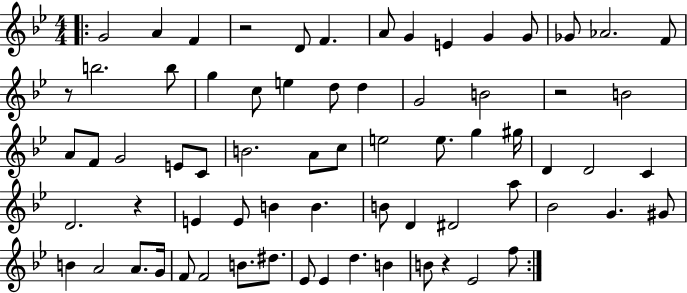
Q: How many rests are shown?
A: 5